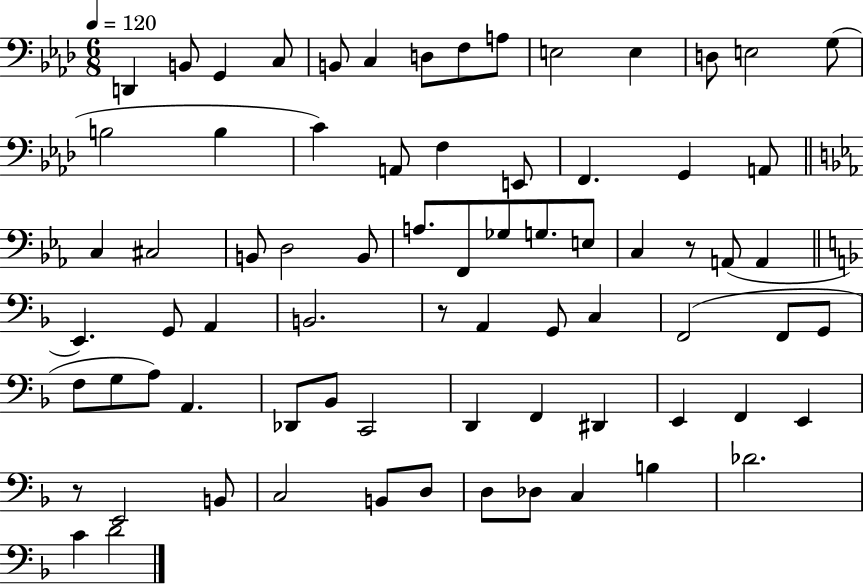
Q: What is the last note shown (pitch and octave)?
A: D4